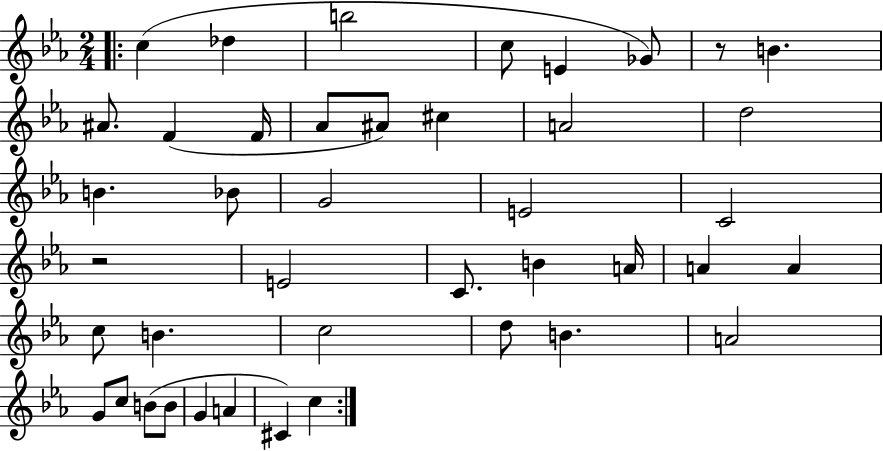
X:1
T:
M:2/4
L:1/8
K:Eb
|: (c2 _d2 | =b4 | c =E2 _G) | z =B3 |
^A3/2 (F2 F/2 | A ^A) ^c2 | =A4 | d4 |
=B3 _B | G4 | =E4 | C4 |
z4 | =E4 | C3/2 =B2 =A/2 | =A2 =A2 |
c =B3 | c4 | d =B3 | =A4 |
G c (=B =B | G2 =A2 | ^C2) =c2 :|